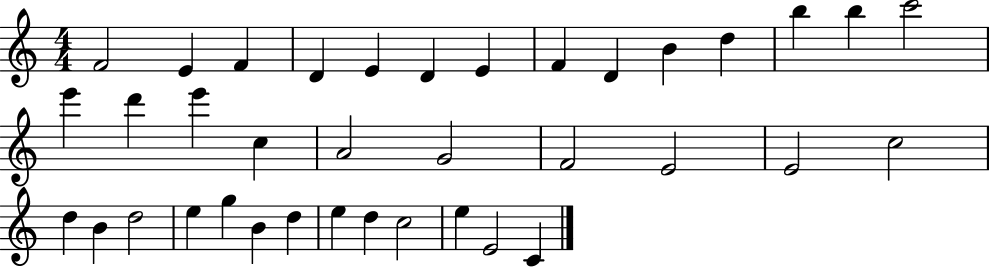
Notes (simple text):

F4/h E4/q F4/q D4/q E4/q D4/q E4/q F4/q D4/q B4/q D5/q B5/q B5/q C6/h E6/q D6/q E6/q C5/q A4/h G4/h F4/h E4/h E4/h C5/h D5/q B4/q D5/h E5/q G5/q B4/q D5/q E5/q D5/q C5/h E5/q E4/h C4/q